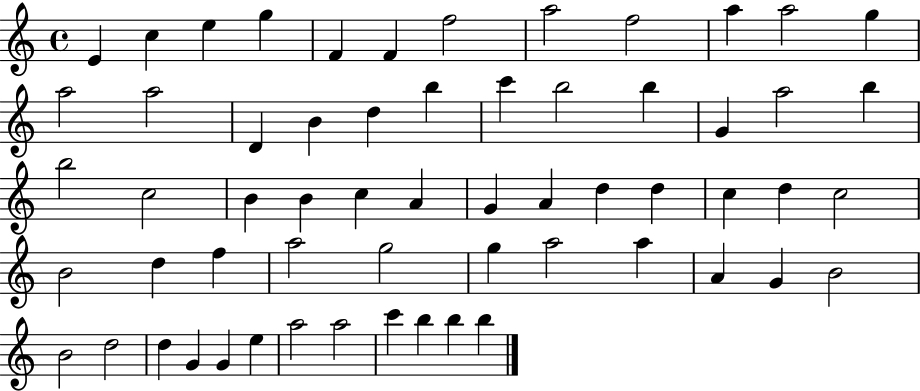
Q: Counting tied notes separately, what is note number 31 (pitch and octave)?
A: G4